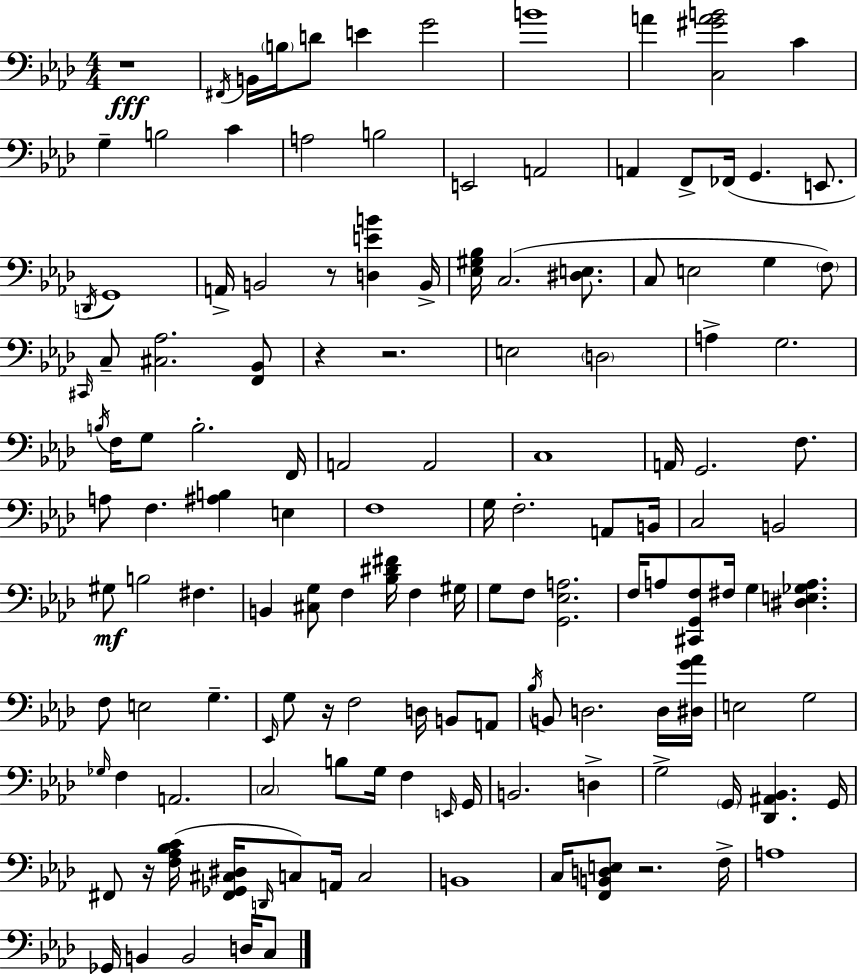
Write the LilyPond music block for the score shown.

{
  \clef bass
  \numericTimeSignature
  \time 4/4
  \key f \minor
  r1\fff | \acciaccatura { fis,16 } b,16 \parenthesize b16 d'8 e'4 g'2 | b'1 | a'4 <c gis' a' b'>2 c'4 | \break g4-- b2 c'4 | a2 b2 | e,2 a,2 | a,4 f,8-> fes,16( g,4. e,8. | \break \acciaccatura { d,16 }) g,1 | a,16-> b,2 r8 <d e' b'>4 b,16-> | <ees gis bes>16 c2.( <dis e>8. | c8 e2 g4 \parenthesize f8) | \break \grace { cis,16 } c8-- <cis aes>2. <f, bes,>8 | r4 r2. | e2 \parenthesize d2 | a4-> g2. | \break \acciaccatura { b16 } f16 g8 b2.-. f,16 | a,2 a,2 | c1 | a,16 g,2. f8. | \break a8 f4. <ais b>4 e4 | f1 | g16 f2.-. a,8 b,16 | c2 b,2 | \break gis8\mf b2 fis4. | b,4 <cis g>8 f4 <bes dis' fis'>16 f4 gis16 | g8 f8 <g, ees a>2. | f16 a8 <cis, g, f>8 fis16 g4 <dis e ges a>4. | \break f8 e2 g4.-- | \grace { ees,16 } g8 r16 f2 d16 b,8 a,8 | \acciaccatura { bes16 } b,8 d2. d16 <dis g' aes'>16 | e2 g2 | \break \grace { ges16 } f4 a,2. | \parenthesize c2 b8 g16 f4 \grace { e,16 } g,16 | b,2. d4-> | g2-> \parenthesize g,16 <des, ais, bes,>4. g,16 | \break fis,8 r16 <f aes bes c'>16( <fis, ges, cis dis>16 \grace { d,16 }) c8 a,16 c2 | b,1 | c16 <f, b, d e>8 r2. f16-> | a1 | \break ges,16 b,4 b,2 d16 c8 | \bar "|."
}